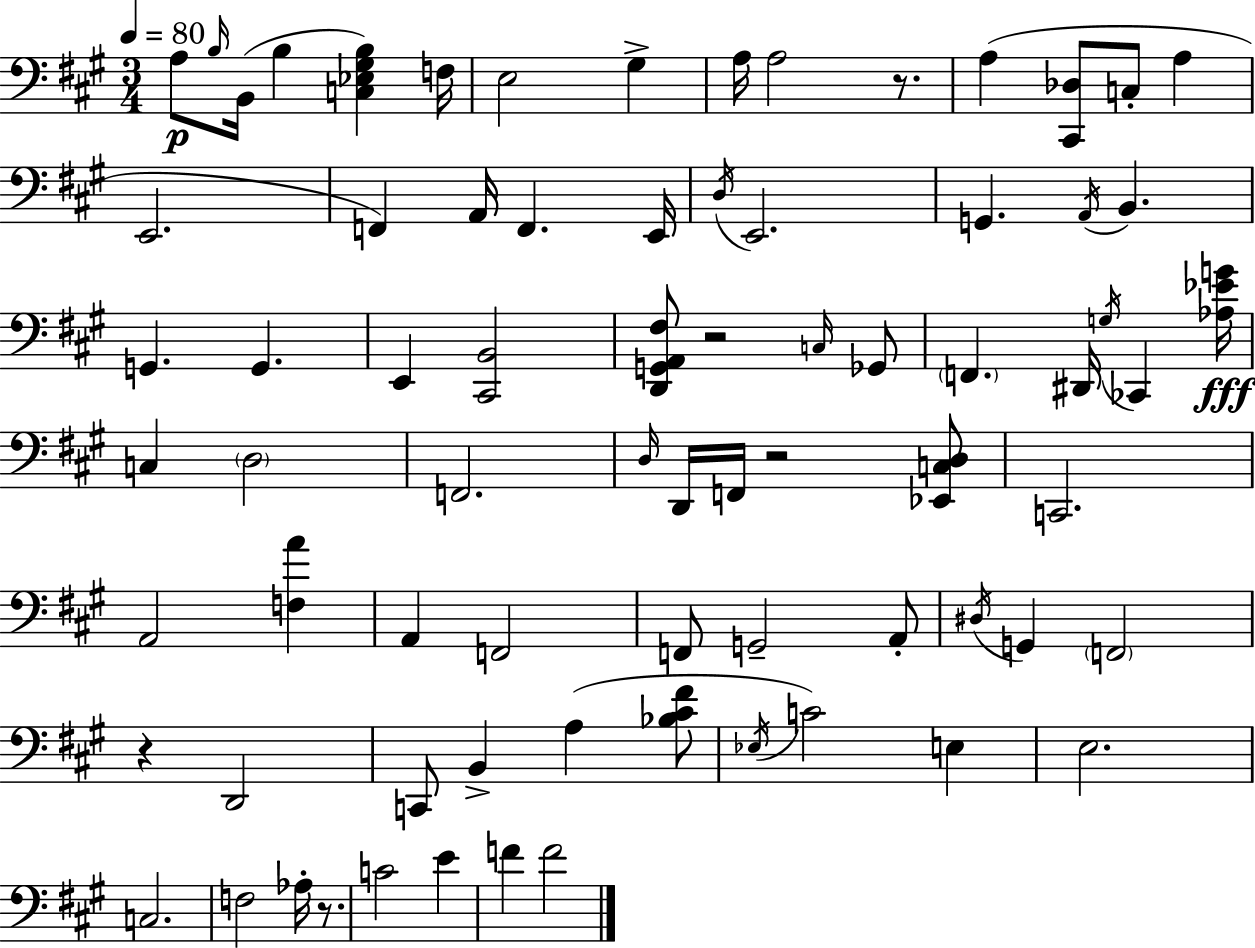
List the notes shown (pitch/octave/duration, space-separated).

A3/e {B3/s} B2/s B3/q [C3,Eb3,G#3,B3]/q F3/s E3/h G#3/q A3/s A3/h R/e. A3/q [C#2,Db3]/e C3/e A3/q E2/h. F2/q A2/s F2/q. E2/s {D3/s} E2/h. G2/q. {A2/s} B2/q. G2/q. G2/q. E2/q [C#2,B2]/h [D2,G2,A2,F#3]/e R/h {C3/s} Gb2/e F2/q. D#2/s {G3/s} Cb2/q [Ab3,Eb4,G4]/s C3/q D3/h F2/h. {D3/s} D2/s F2/s R/h [Eb2,C3,D3]/e C2/h. A2/h [F3,A4]/q A2/q F2/h F2/e G2/h A2/e {D#3/s} G2/q F2/h R/q D2/h C2/e B2/q A3/q [Bb3,C#4,F#4]/e {Eb3/s} C4/h E3/q E3/h. C3/h. F3/h Ab3/s R/e. C4/h E4/q F4/q F4/h